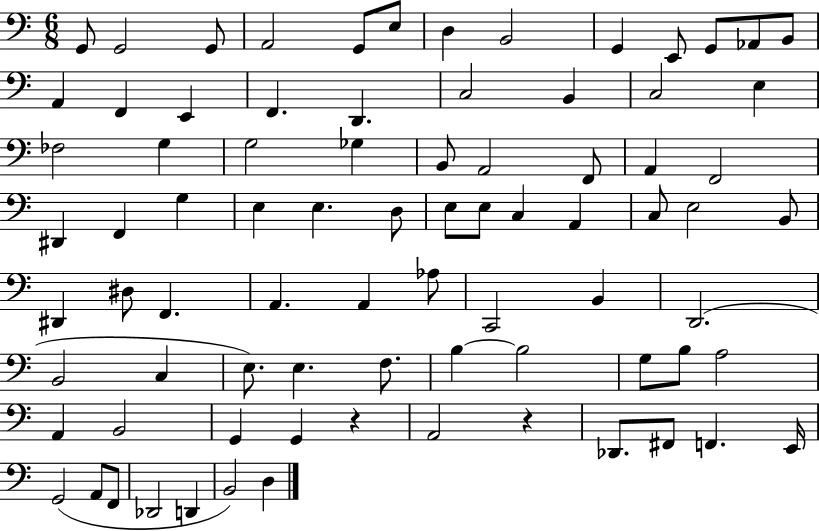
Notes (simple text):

G2/e G2/h G2/e A2/h G2/e E3/e D3/q B2/h G2/q E2/e G2/e Ab2/e B2/e A2/q F2/q E2/q F2/q. D2/q. C3/h B2/q C3/h E3/q Fb3/h G3/q G3/h Gb3/q B2/e A2/h F2/e A2/q F2/h D#2/q F2/q G3/q E3/q E3/q. D3/e E3/e E3/e C3/q A2/q C3/e E3/h B2/e D#2/q D#3/e F2/q. A2/q. A2/q Ab3/e C2/h B2/q D2/h. B2/h C3/q E3/e. E3/q. F3/e. B3/q B3/h G3/e B3/e A3/h A2/q B2/h G2/q G2/q R/q A2/h R/q Db2/e. F#2/e F2/q. E2/s G2/h A2/e F2/e Db2/h D2/q B2/h D3/q